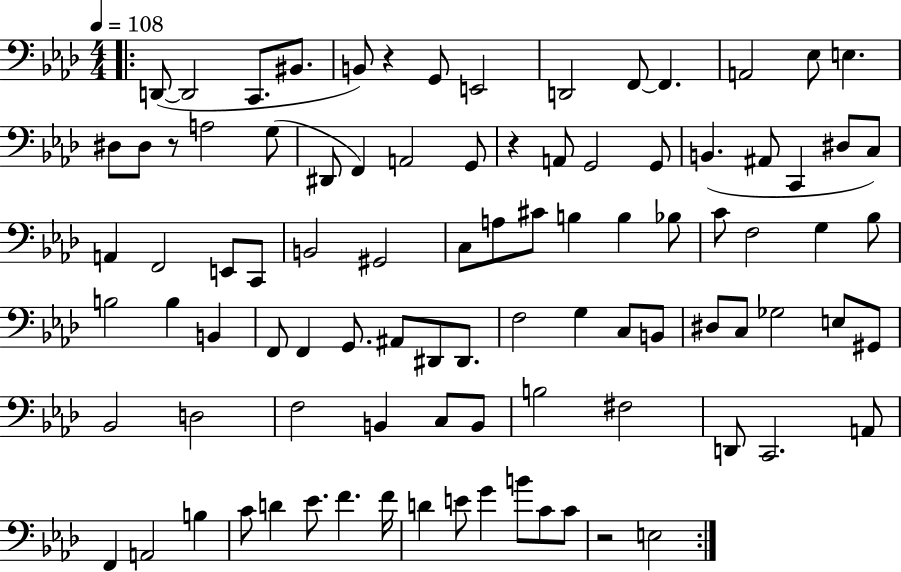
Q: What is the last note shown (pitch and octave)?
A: E3